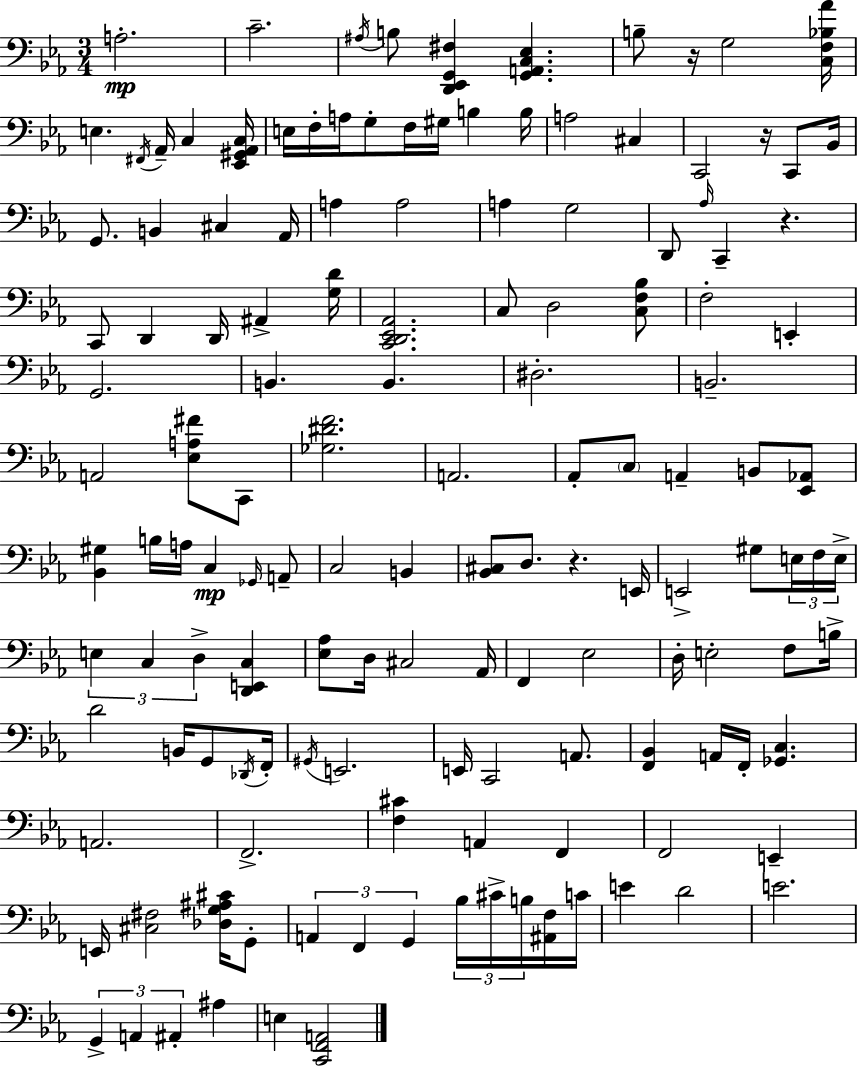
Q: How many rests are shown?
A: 4